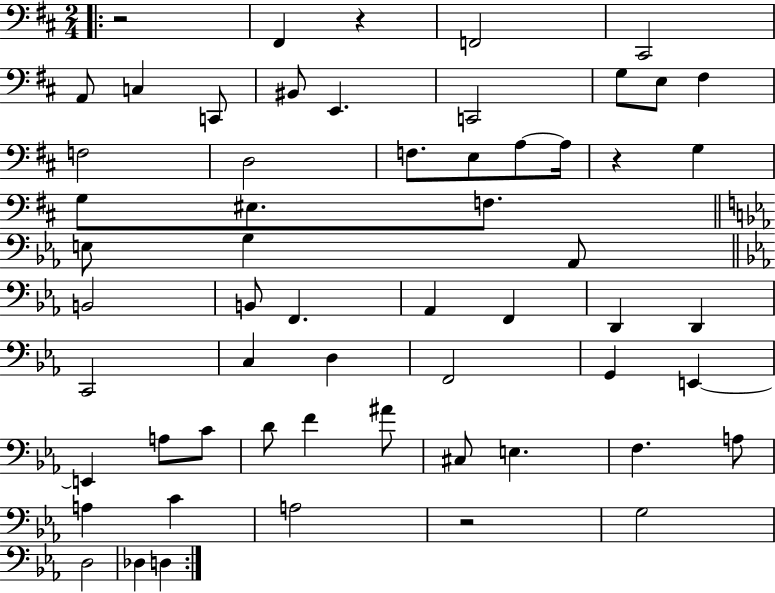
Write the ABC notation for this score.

X:1
T:
M:2/4
L:1/8
K:D clef=bass
|: z4 | F,,2 z2 | =F,,4 | C,,4 |
A,, =C,2 =C,, | ^B,, E,,3 | =C,,4 | G, E, F,2 |
=F,4 | D,4 | =F,3/2 E, A,- A,/2 | z2 G,2 |
G, ^E,3/2 =F,3/2 ||
K:Cm clef=bass
=E, G,2 A,, ||
K:Cm clef=bass
=B,,4 | =B,, F,,3 | A,,2 F,,2 | D,,2 D,,2 |
C,,4 | C,2 D,2 | F,,4 | G,,2 =E,,2- |
=E,,2 =A, C | D F2 ^A | ^C, =E,3 | F,3 =A, |
=A,2 C2 | =A,4 | z4 | G,4 |
D,4 | _D,2 =D,2 :|